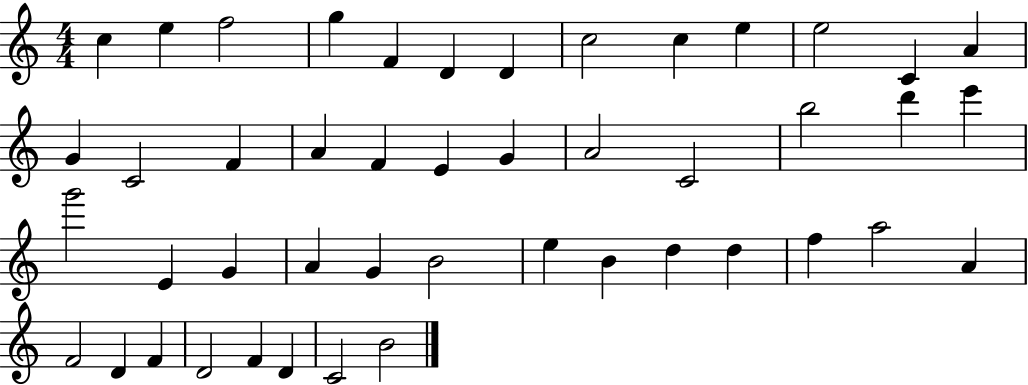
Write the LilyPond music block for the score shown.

{
  \clef treble
  \numericTimeSignature
  \time 4/4
  \key c \major
  c''4 e''4 f''2 | g''4 f'4 d'4 d'4 | c''2 c''4 e''4 | e''2 c'4 a'4 | \break g'4 c'2 f'4 | a'4 f'4 e'4 g'4 | a'2 c'2 | b''2 d'''4 e'''4 | \break g'''2 e'4 g'4 | a'4 g'4 b'2 | e''4 b'4 d''4 d''4 | f''4 a''2 a'4 | \break f'2 d'4 f'4 | d'2 f'4 d'4 | c'2 b'2 | \bar "|."
}